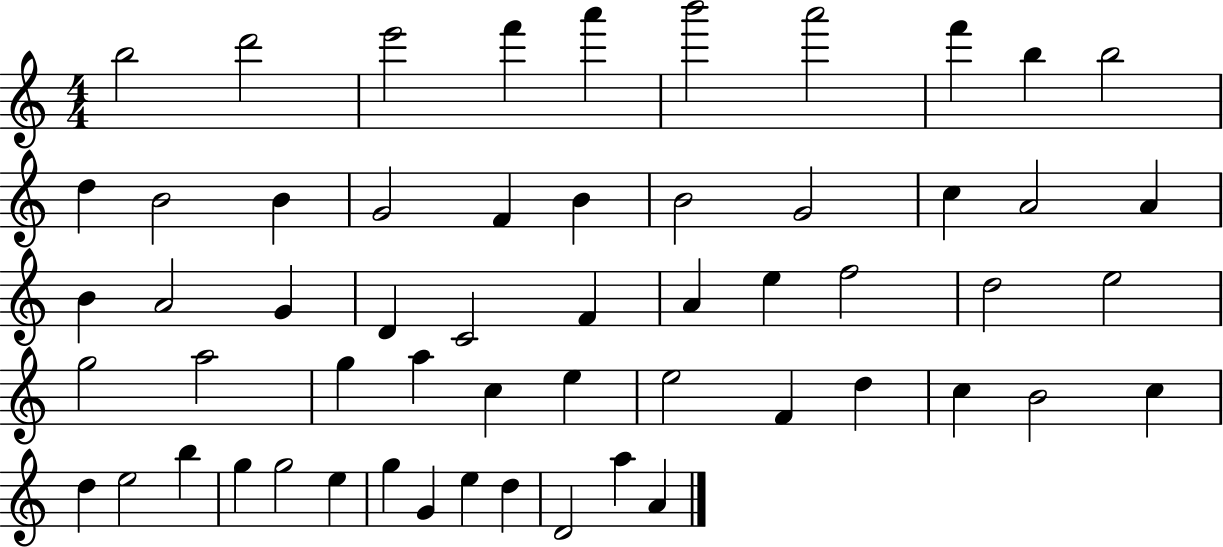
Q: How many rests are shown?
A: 0